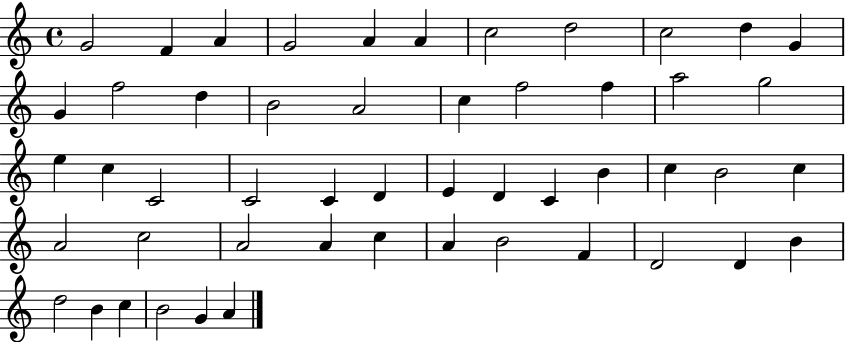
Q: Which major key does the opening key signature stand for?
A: C major